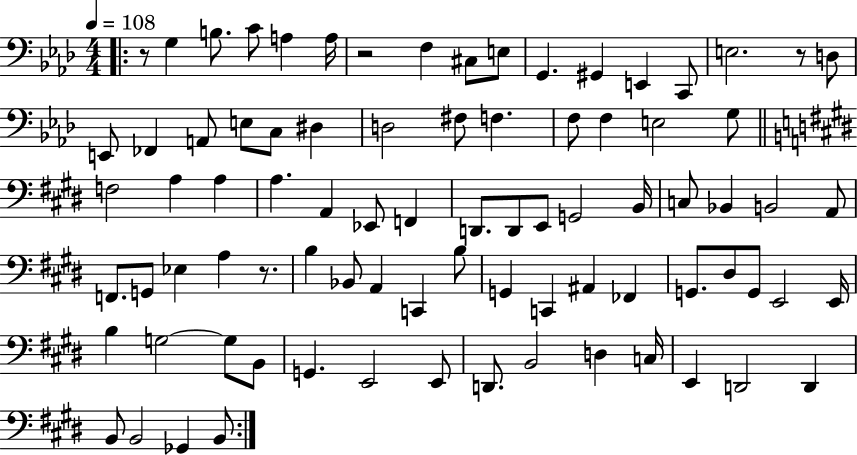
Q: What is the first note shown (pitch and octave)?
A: G3